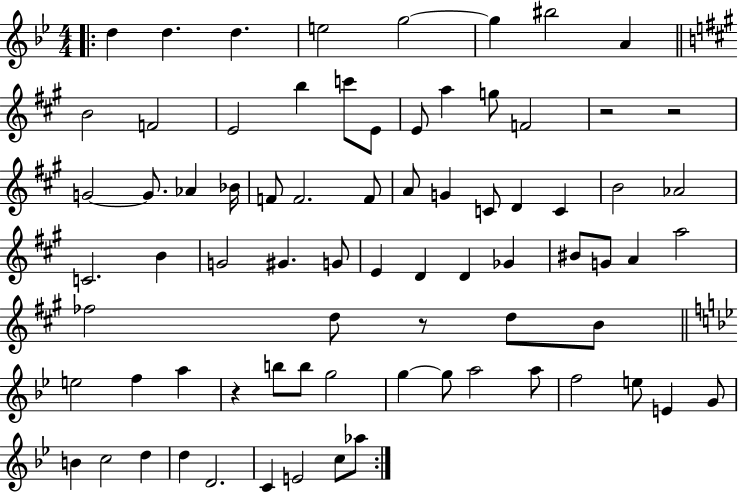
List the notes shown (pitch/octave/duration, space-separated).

D5/q D5/q. D5/q. E5/h G5/h G5/q B#5/h A4/q B4/h F4/h E4/h B5/q C6/e E4/e E4/e A5/q G5/e F4/h R/h R/h G4/h G4/e. Ab4/q Bb4/s F4/e F4/h. F4/e A4/e G4/q C4/e D4/q C4/q B4/h Ab4/h C4/h. B4/q G4/h G#4/q. G4/e E4/q D4/q D4/q Gb4/q B#4/e G4/e A4/q A5/h Fb5/h D5/e R/e D5/e B4/e E5/h F5/q A5/q R/q B5/e B5/e G5/h G5/q G5/e A5/h A5/e F5/h E5/e E4/q G4/e B4/q C5/h D5/q D5/q D4/h. C4/q E4/h C5/e Ab5/e